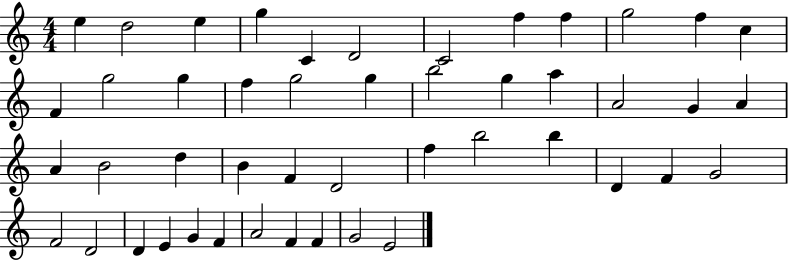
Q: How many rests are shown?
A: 0